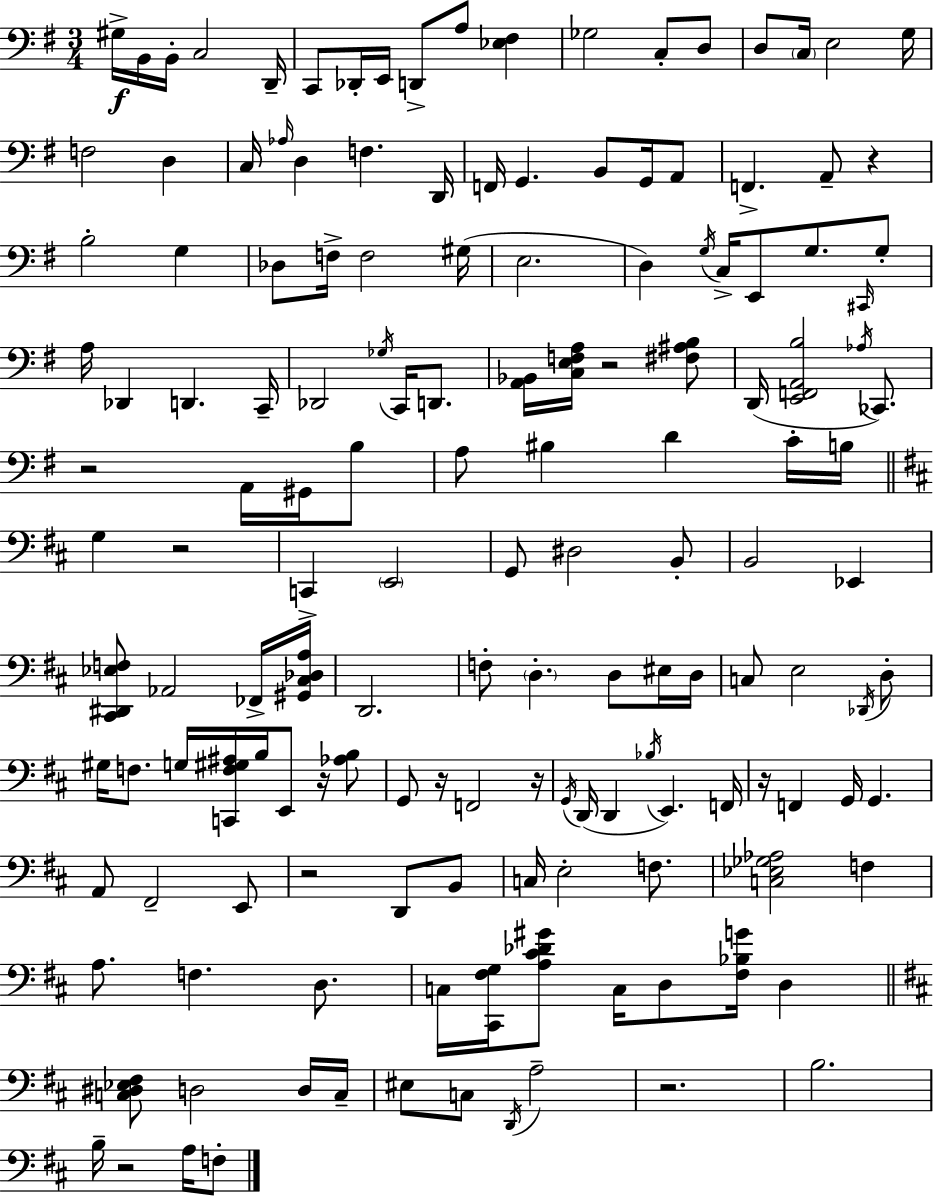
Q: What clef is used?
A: bass